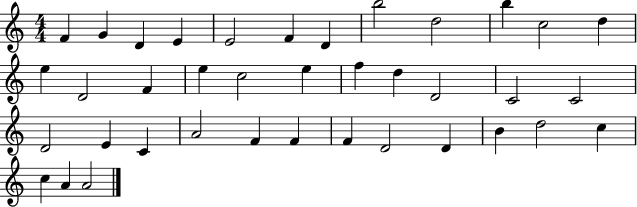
F4/q G4/q D4/q E4/q E4/h F4/q D4/q B5/h D5/h B5/q C5/h D5/q E5/q D4/h F4/q E5/q C5/h E5/q F5/q D5/q D4/h C4/h C4/h D4/h E4/q C4/q A4/h F4/q F4/q F4/q D4/h D4/q B4/q D5/h C5/q C5/q A4/q A4/h